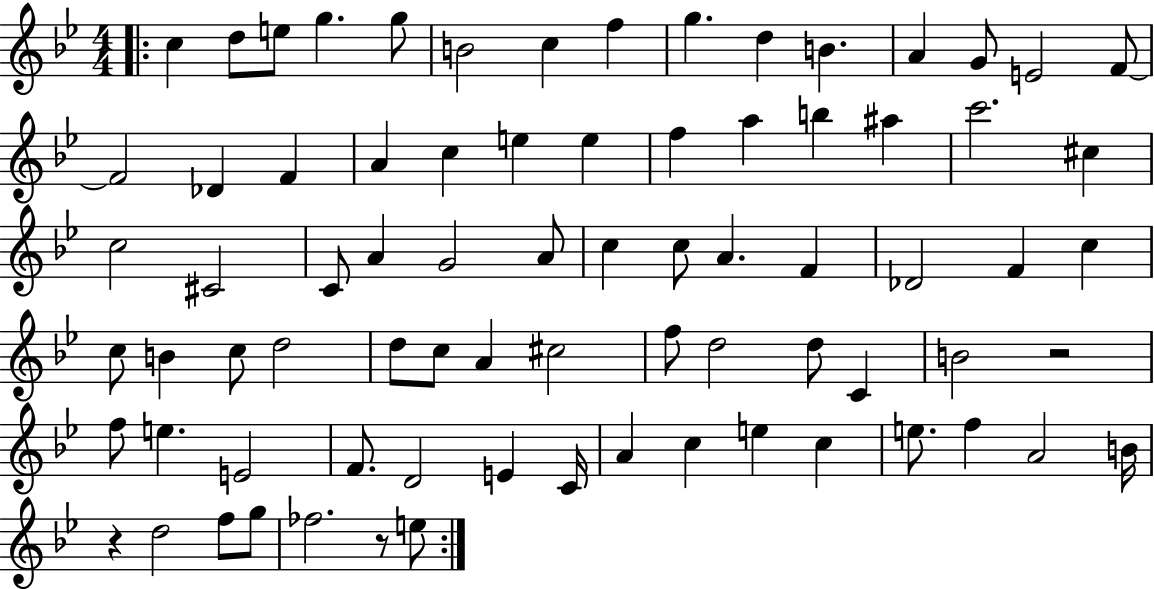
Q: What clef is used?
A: treble